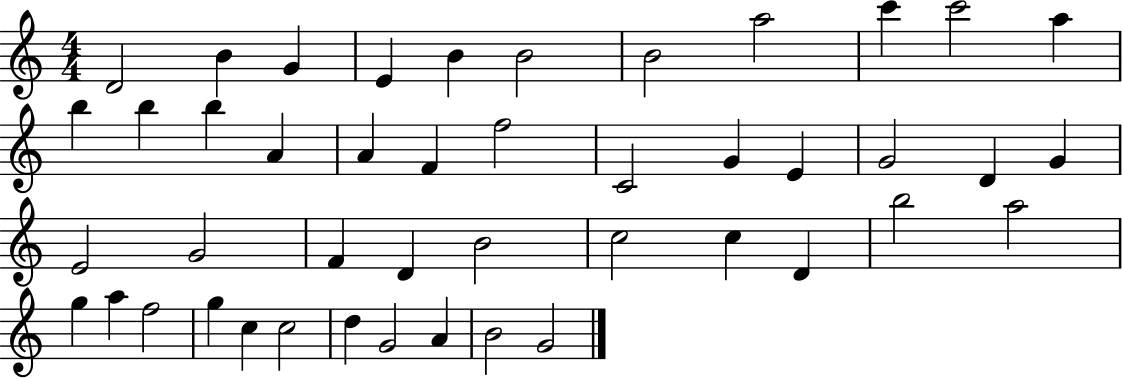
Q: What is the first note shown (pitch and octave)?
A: D4